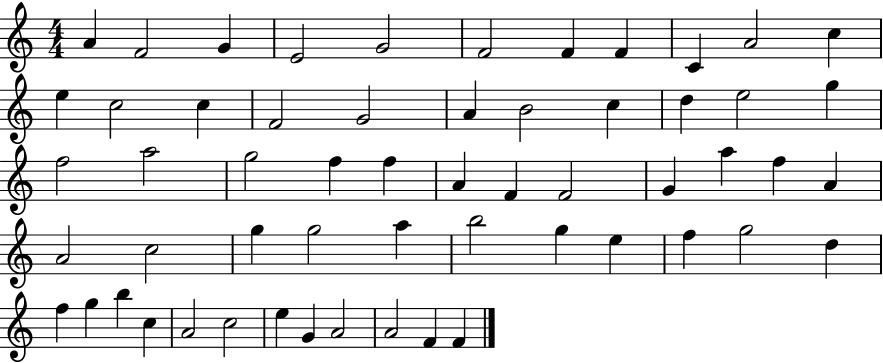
X:1
T:
M:4/4
L:1/8
K:C
A2 F4 G2 | E4 G4 | F4 F2 F2 | C2 A4 c2 |
e2 c4 c2 | F4 G4 | A2 B4 c2 | d2 e4 g2 |
f4 a4 | g4 f2 f2 | A2 F2 F4 | G2 a2 f2 A2 |
A4 c4 | g2 g4 a2 | b4 g2 e2 | f2 g4 d2 |
f2 g2 b2 c2 | A4 c4 | e2 G2 A4 | A4 F2 F2 |]